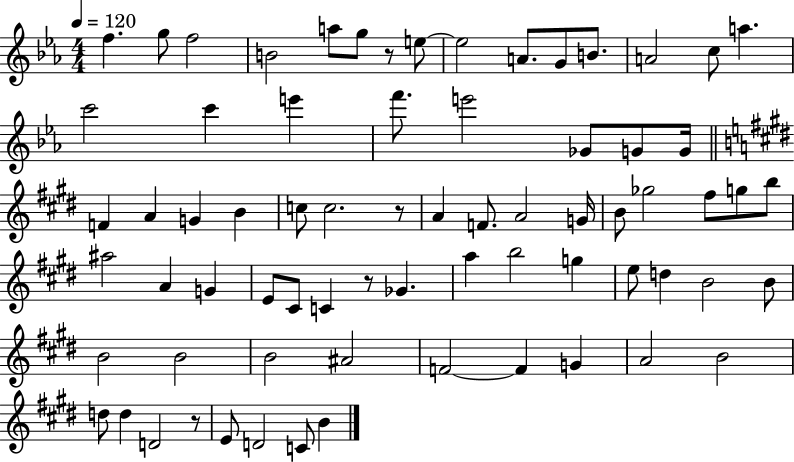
X:1
T:
M:4/4
L:1/8
Q:1/4=120
K:Eb
f3 g f4 | =B4 =a g z =e- | =e4 =A3/2 G =B3/2 | =A4 c =a3 |
c'4 c'2 =e'2 | f'3/2 =e'4 _G =G =G/2 ||
K:E
=F2 A2 =G2 B2 | =c =c6 z | A2 =F3/2 A4 =G/2 | B _g4 f =g b |
^a4 =A2 =G2 | E C =C2 z _G3 | a2 b4 =g2 | e =d2 B4 B |
B4 B4 | B4 ^A4 | =F4- =F2 =G2 | A4 B4 |
=d =d2 =D4 z | E =D4 =C B2 |]